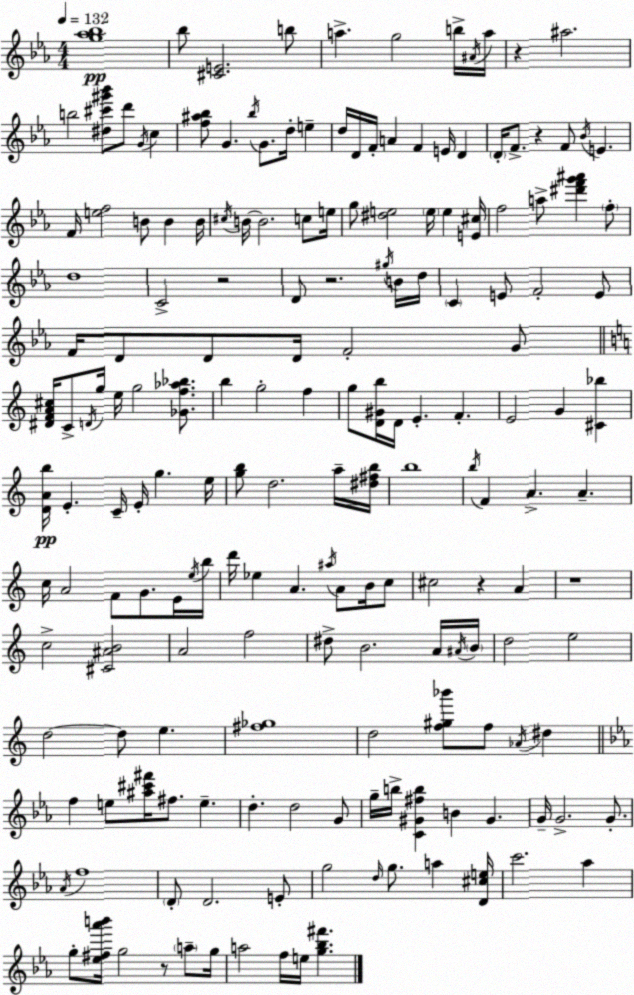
X:1
T:
M:4/4
L:1/8
Q:1/4=132
K:Eb
!pp![gab]8 | b [^C=E]6 =b | !accent!=a3 g4 !accent!=b/2 {/^A/2} =a/2 | z2 ^a6 |
=b4 [^d^c'^g'_b'] =d' {/=G/2} =c2 | [f^ab] G3 {/b/2} G3/2 .d/2 !tenuto!=e2 | d/2 D/2 .F/2 =A2 F2 =E/2 D2 | .D/2 !accent!F3/2 z2 F {/B/2} =E3 |
F/2 [=ef]4 =B =B2 =B/2 | {/^c/2} =B/2- =B6 =c =e/2 | g [^d=e]4 =e/2 =e2 [=E^c]/2 | f4 !accent!=a [^d'f'g'^a']2 .f |
d8 | !accent!C4 z4 | D z6 {/^g/2} =B/2 d/2 | C2 =E .F4 =E |
F/2 D D D/2 .F4 G ||
K:Am
[^DFA^c]/2 !accent!=C {/=D/2} g/2 e/2 g4 [_Gf_a_b]3/2 | b2 .g4 f2 | g [D^Gb]/2 D/2 .E3 .F3 | E4 G2 [^C_b]2 |
!pp![DAb]/2 .E3 !tenuto!C/2 .E/2 g3 e/2 | [gb] d6 !tenuto!a/2 [^d^fb]/2 | b8 | {/b/2} F2 !accent!A3 !tenuto!A3 |
c/2 A4 F G3/2 E/2 {/e/2} b/2 | d'/2 _e2 A3 {/^a/2} =A B/2 c | ^c4 z2 A2 | z8 |
!accent!c4 [^C^AB]4 | A4 f4 | !accent!^d B6 A/2 {/^A/2} B/2 | d4 e4 |
d4- d e3 | [^f_g]8 | d4 [f^g_b'] f {/_A/2} ^d2 ||
K:Eb
f2 =e [^a^c'^f']/2 ^f3/2 !tenuto!=e3 | .d3 d4 G | !tenuto!g/2 !accent!=b/2 [C^G^f=b]2 =B2 ^G3 | !tenuto!G/2 !accent!G6 .G3/2 |
{/A/2} f8 | .D D6 .=E | g4 {d/2} g3/2 =a2 [D^c=e]/2 | c'6 a2 |
.g [e^fa'=b']/2 g4 z !tenuto!=a g/2 | =a4 f/2 =e/2 [gb^f']3 |]